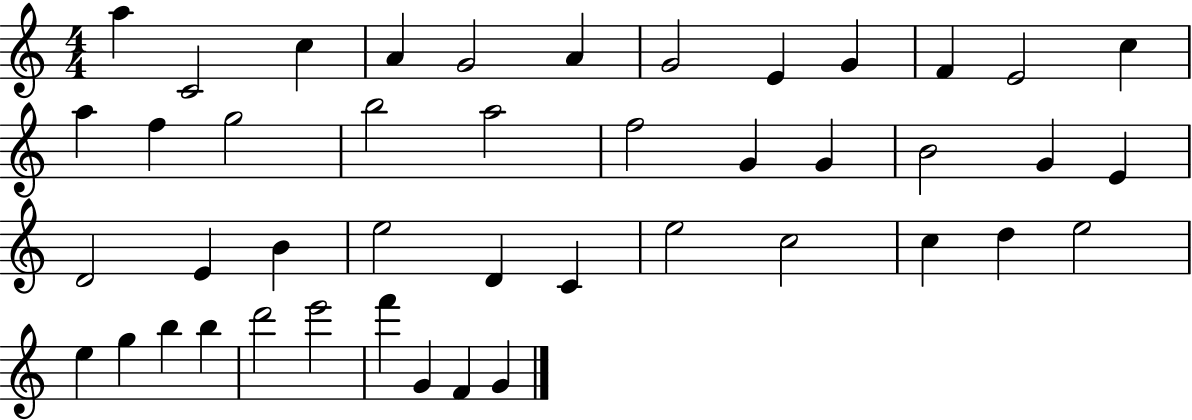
{
  \clef treble
  \numericTimeSignature
  \time 4/4
  \key c \major
  a''4 c'2 c''4 | a'4 g'2 a'4 | g'2 e'4 g'4 | f'4 e'2 c''4 | \break a''4 f''4 g''2 | b''2 a''2 | f''2 g'4 g'4 | b'2 g'4 e'4 | \break d'2 e'4 b'4 | e''2 d'4 c'4 | e''2 c''2 | c''4 d''4 e''2 | \break e''4 g''4 b''4 b''4 | d'''2 e'''2 | f'''4 g'4 f'4 g'4 | \bar "|."
}